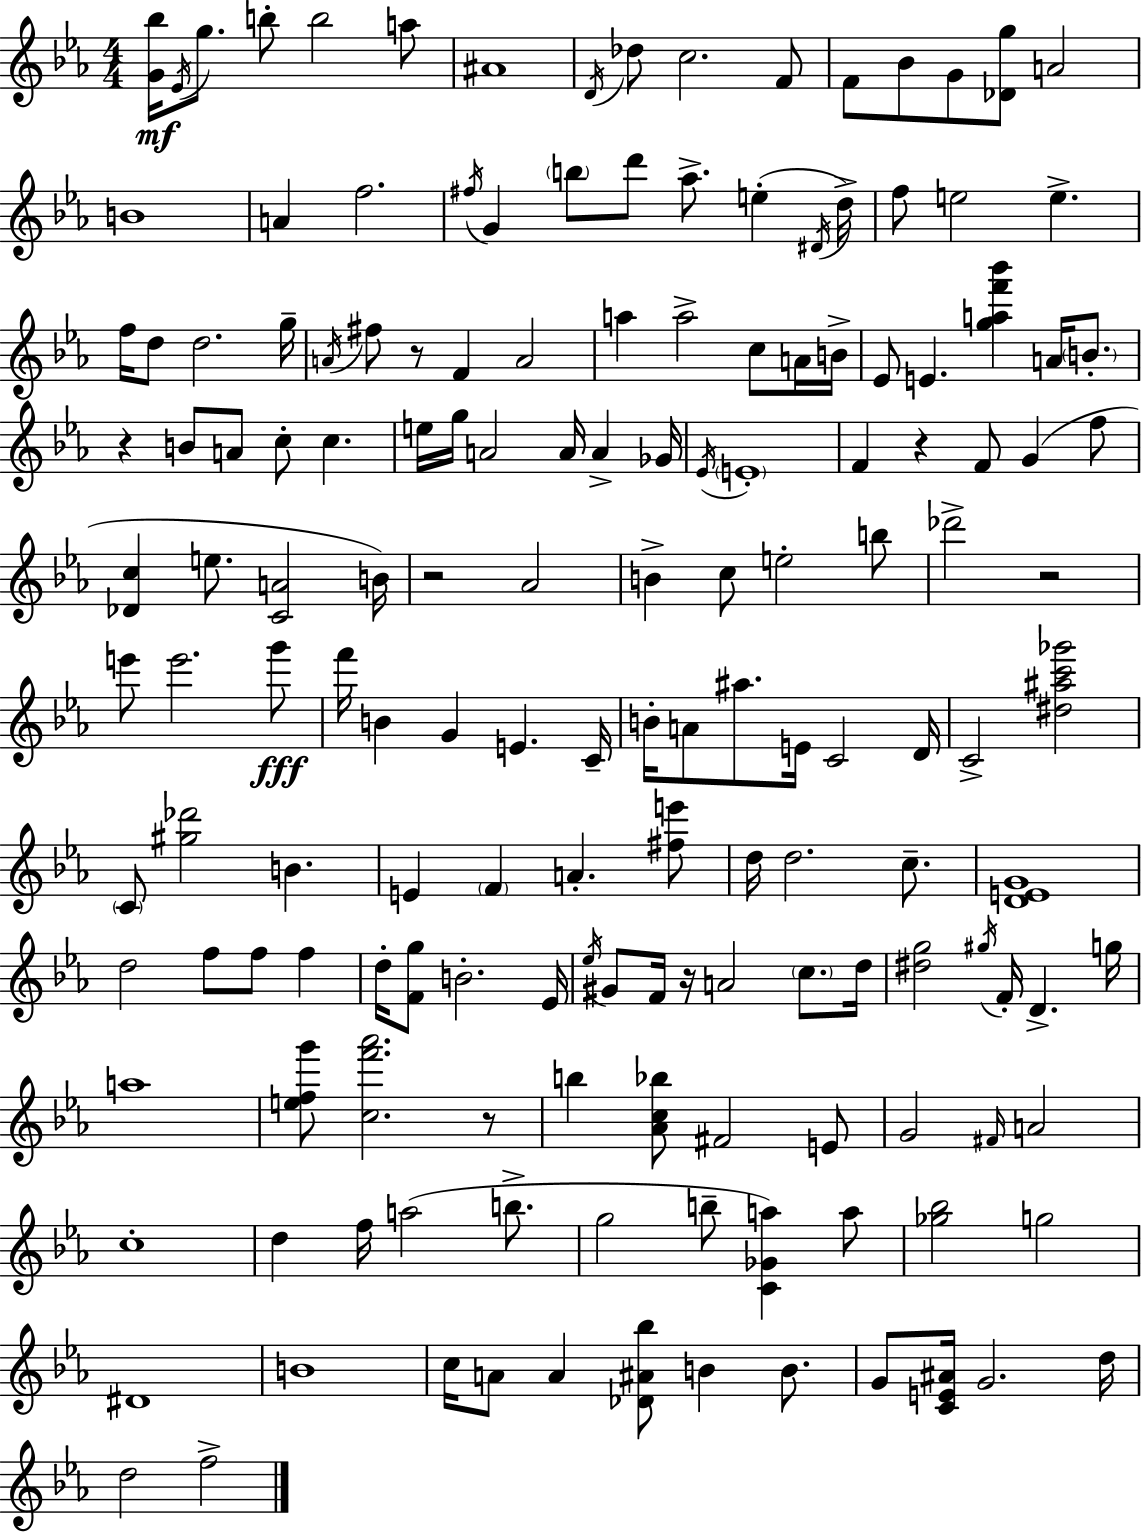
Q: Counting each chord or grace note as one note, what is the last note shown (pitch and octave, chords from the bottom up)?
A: F5